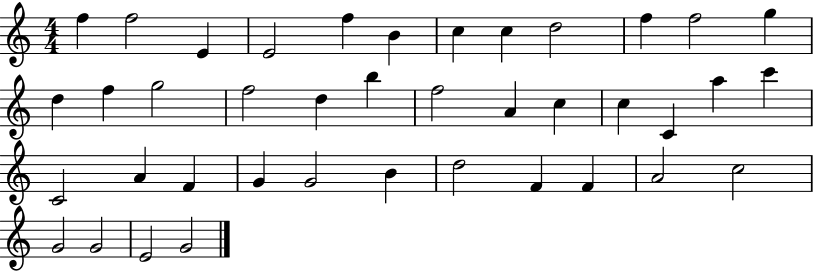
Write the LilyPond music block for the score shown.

{
  \clef treble
  \numericTimeSignature
  \time 4/4
  \key c \major
  f''4 f''2 e'4 | e'2 f''4 b'4 | c''4 c''4 d''2 | f''4 f''2 g''4 | \break d''4 f''4 g''2 | f''2 d''4 b''4 | f''2 a'4 c''4 | c''4 c'4 a''4 c'''4 | \break c'2 a'4 f'4 | g'4 g'2 b'4 | d''2 f'4 f'4 | a'2 c''2 | \break g'2 g'2 | e'2 g'2 | \bar "|."
}